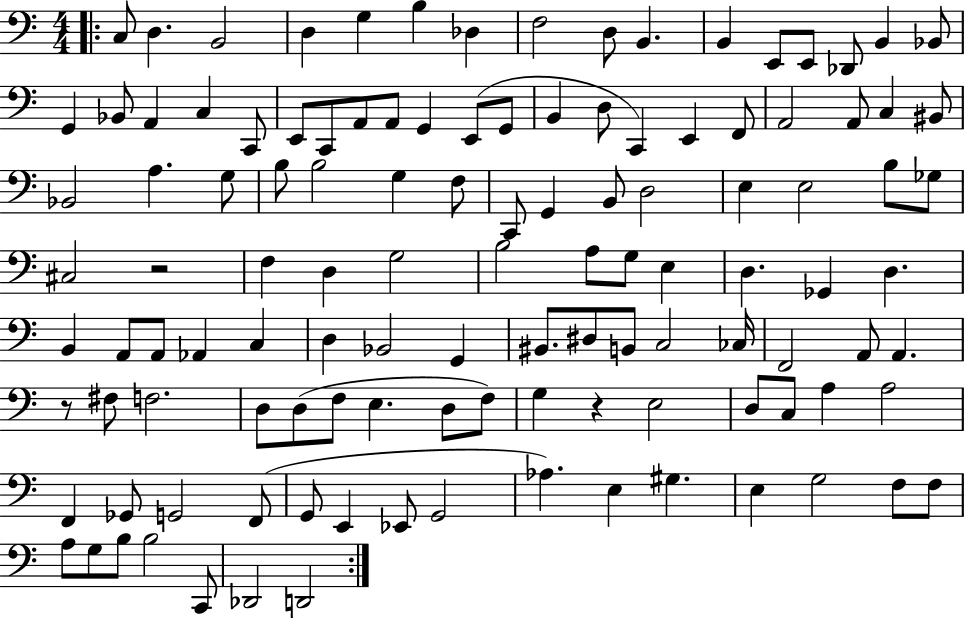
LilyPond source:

{
  \clef bass
  \numericTimeSignature
  \time 4/4
  \key c \major
  \repeat volta 2 { \bar ".|:" c8 d4. b,2 | d4 g4 b4 des4 | f2 d8 b,4. | b,4 e,8 e,8 des,8 b,4 bes,8 | \break g,4 bes,8 a,4 c4 c,8 | e,8 c,8 a,8 a,8 g,4 e,8( g,8 | b,4 d8 c,4) e,4 f,8 | a,2 a,8 c4 bis,8 | \break bes,2 a4. g8 | b8 b2 g4 f8 | c,8 g,4 b,8 d2 | e4 e2 b8 ges8 | \break cis2 r2 | f4 d4 g2 | b2 a8 g8 e4 | d4. ges,4 d4. | \break b,4 a,8 a,8 aes,4 c4 | d4 bes,2 g,4 | bis,8. dis8 b,8 c2 ces16 | f,2 a,8 a,4. | \break r8 fis8 f2. | d8 d8( f8 e4. d8 f8) | g4 r4 e2 | d8 c8 a4 a2 | \break f,4 ges,8 g,2 f,8( | g,8 e,4 ees,8 g,2 | aes4.) e4 gis4. | e4 g2 f8 f8 | \break a8 g8 b8 b2 c,8 | des,2 d,2 | }
}